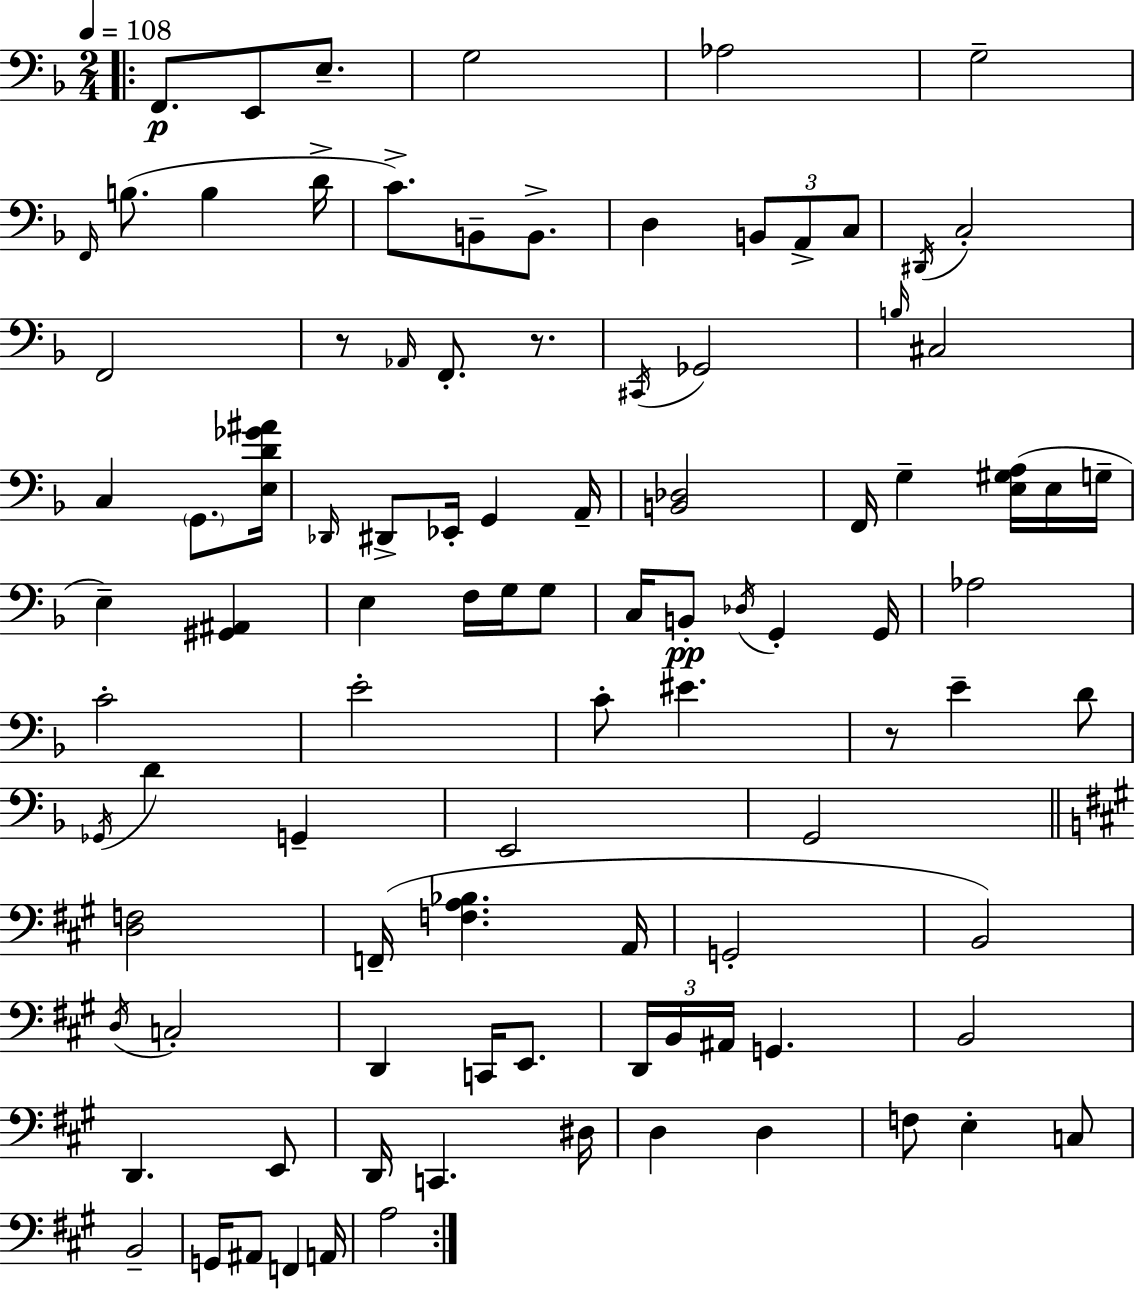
X:1
T:
M:2/4
L:1/8
Q:1/4=108
K:F clef=bass
|: !p!F,,3/2 E,, !tenuto!E,3/2 | G,4 | _A,4 | !tenuto!G,4 |
{F,,/2} (=B,3/2 =B,2 !accent!D/2 | !accent!C3/2) !tenuto!=B,, !accent!=B,,3/2 | D,2 (3=B,, !accent!A,, C, | {/^D,,/2} .C,4 |
F,,4 | z {_A,,/2} .F,,3/2 z3/2 | {/^C,,/2} _G,,4 | {=B,/2} ^C,4 |
C,2 G,,3/2 [E,D_G^A]/2 | {_D,,/2} !accent!^D,, ._E,,/2 G,,2 !tenuto!A,,/2 | [=B,,_D,]4 | F,,/2 !tenuto!G,2 ([E,^G,A,]/2 E,/2 !tenuto!=G,/2 |
!tenuto!E,2) [^G,,^A,,]2 | E,2 F,/2 G,/2 G, | C,/2 !pp!.=B,, {/_D,/2} .G,,2 G,,/2 | _A,4 |
.C4 | .E4 | .C ^E3 | z !tenuto!E2 D |
{/_G,,/2} D2 !tenuto!=G,,2 | E,,4 | G,,4 ||
K:A clef=bass
[D,=F,]4 | (!tenuto!=F,,/2 [=F,A,_B,]3 A,,/2 | .=G,,4 | B,,4) |
{/D,/2} .=C,4 | D,,2 =C,,/2 E,,3/2 | (3D,,/2 B,,/2 ^A,,/2 =G,,3 | B,,4 |
D,,3 E,, | D,,/2 =C,,3 ^D,/2 | D,2 D,2 | =F, .E,2 =C, |
!tenuto!B,,4 | =G,,/2 ^A,, =F,,2 =A,,/2 | A,4 :|